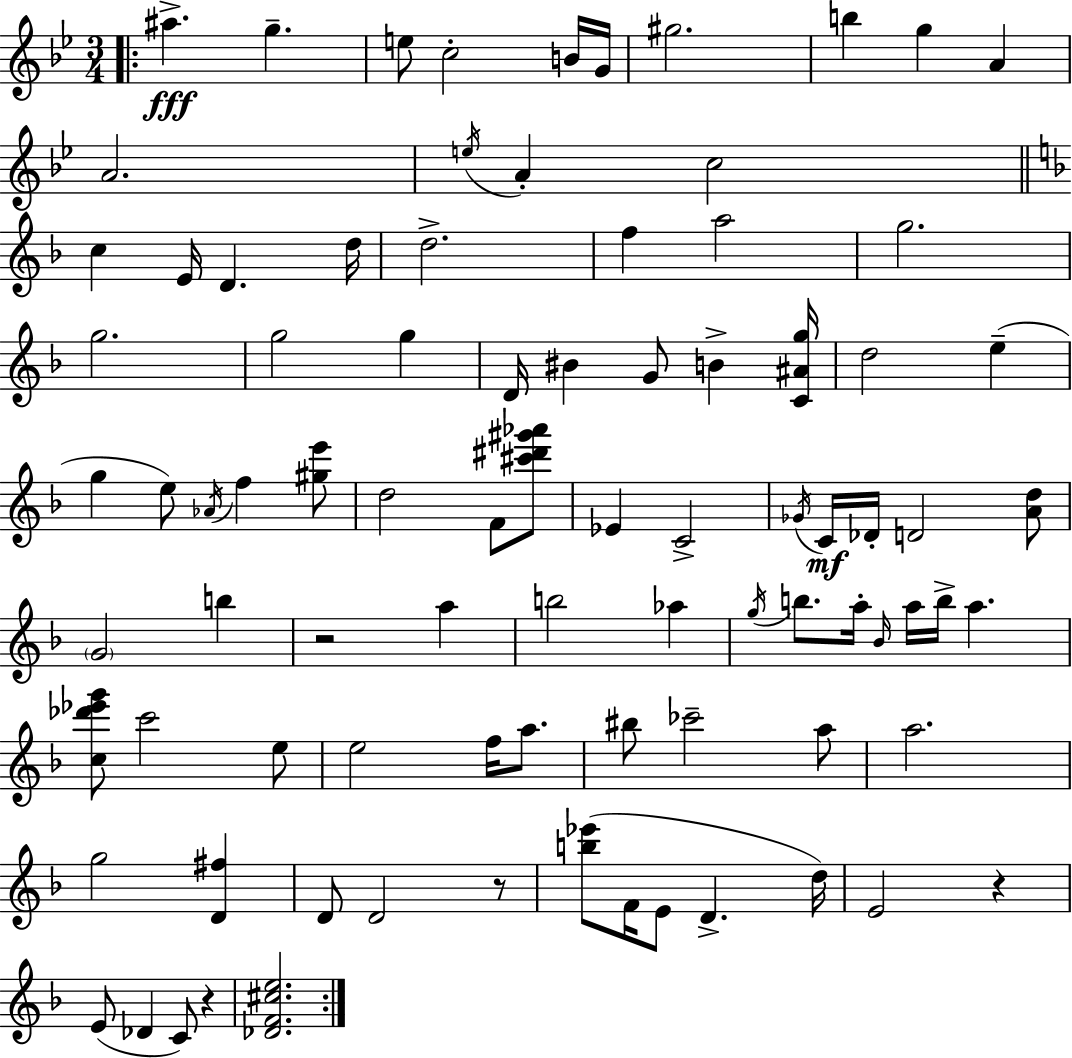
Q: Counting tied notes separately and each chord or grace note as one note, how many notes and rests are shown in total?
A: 87